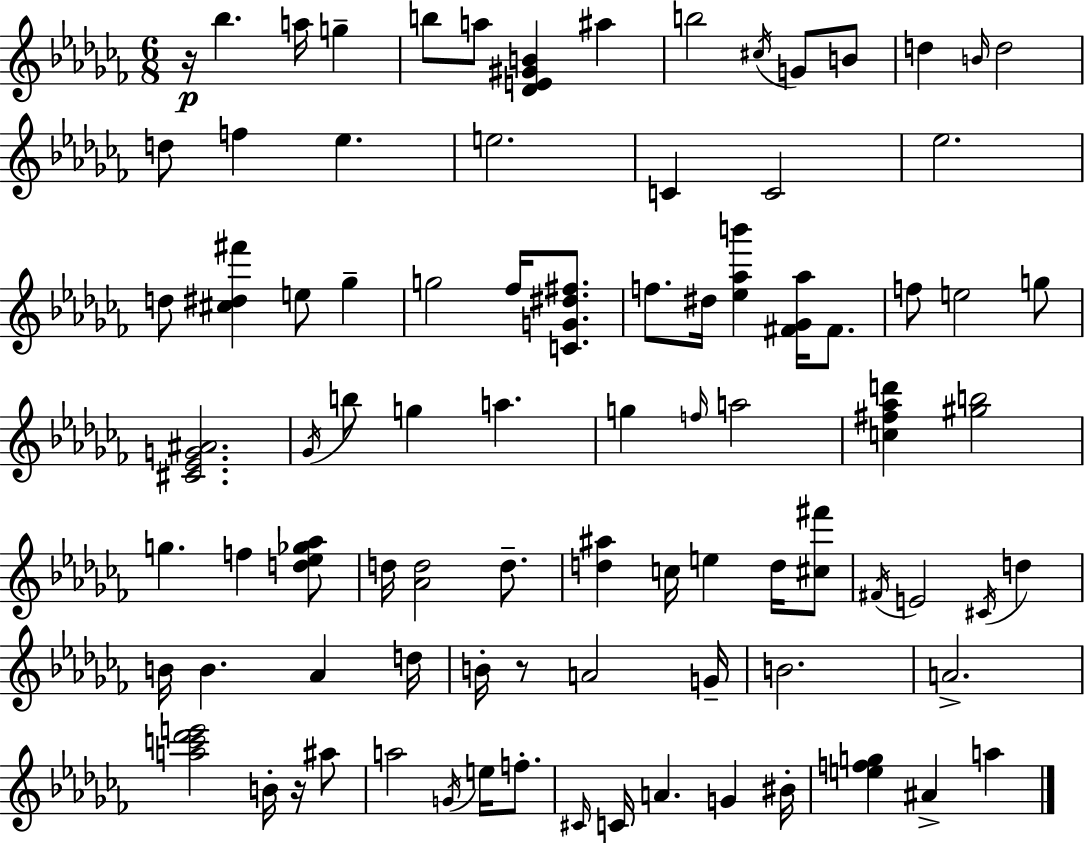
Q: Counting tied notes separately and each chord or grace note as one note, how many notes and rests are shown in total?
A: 88